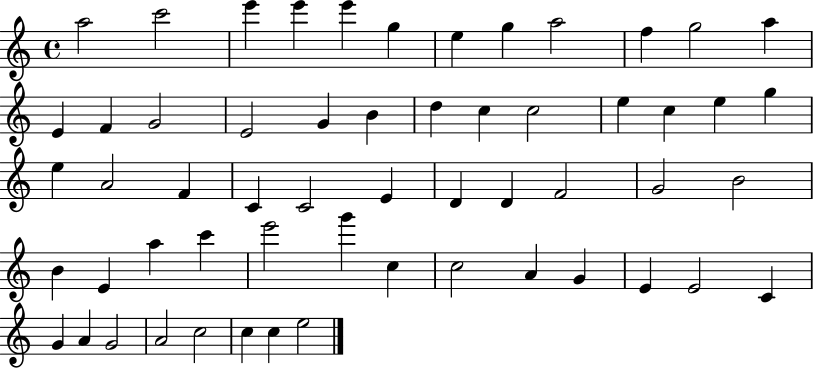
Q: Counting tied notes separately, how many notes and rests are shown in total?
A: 57